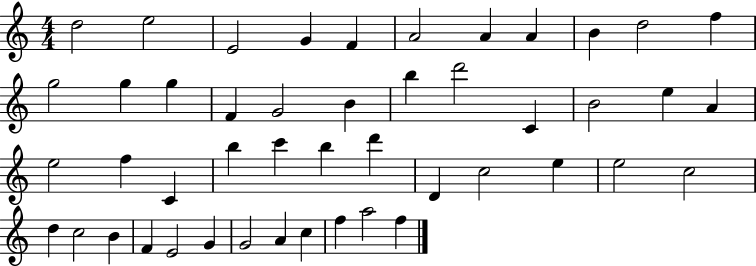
{
  \clef treble
  \numericTimeSignature
  \time 4/4
  \key c \major
  d''2 e''2 | e'2 g'4 f'4 | a'2 a'4 a'4 | b'4 d''2 f''4 | \break g''2 g''4 g''4 | f'4 g'2 b'4 | b''4 d'''2 c'4 | b'2 e''4 a'4 | \break e''2 f''4 c'4 | b''4 c'''4 b''4 d'''4 | d'4 c''2 e''4 | e''2 c''2 | \break d''4 c''2 b'4 | f'4 e'2 g'4 | g'2 a'4 c''4 | f''4 a''2 f''4 | \break \bar "|."
}